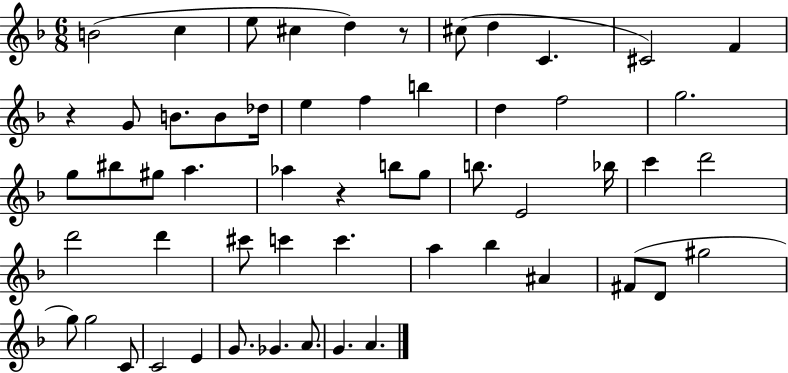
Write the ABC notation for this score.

X:1
T:
M:6/8
L:1/8
K:F
(=B4 c2 | e ^c2 d2) z | (^c d2 =C3 | ^C4) F2 |
z2 G =B3/2 =B _d/2 | e2 f2 =b2 | d2 f4 | g6 |
g ^b ^g a3 | _a2 z2 =b g | =b3/2 E4 _b/2 | c'2 d'4 |
d'4 d'2 | ^c' =c'2 =c'3 | a2 b2 ^A2 | (^F D ^g4 |
g) g4 C | C4 E2 | G3/2 _G3 A3/2 | G3 A3 |]